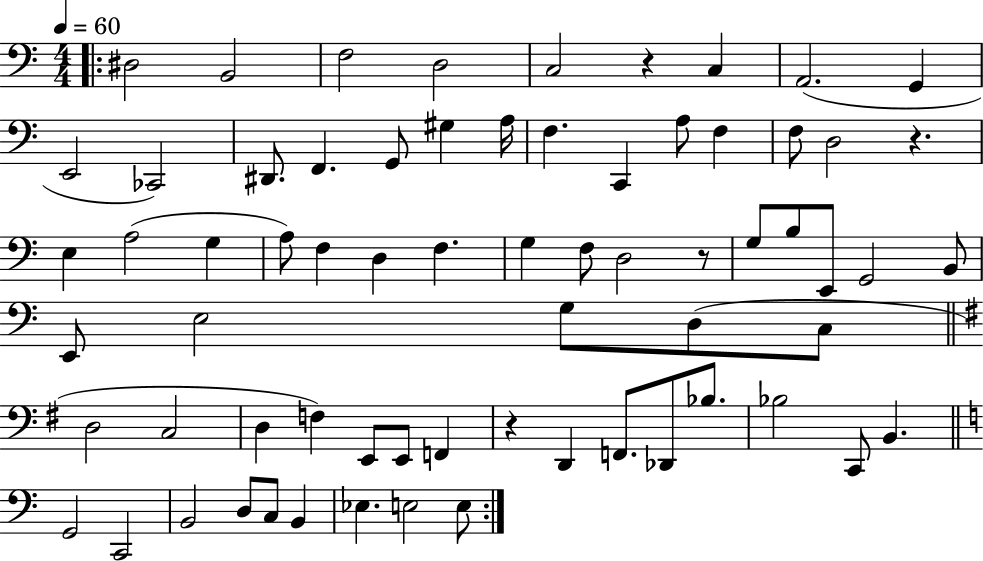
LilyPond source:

{
  \clef bass
  \numericTimeSignature
  \time 4/4
  \key c \major
  \tempo 4 = 60
  \repeat volta 2 { \bar ".|:" dis2 b,2 | f2 d2 | c2 r4 c4 | a,2.( g,4 | \break e,2 ces,2) | dis,8. f,4. g,8 gis4 a16 | f4. c,4 a8 f4 | f8 d2 r4. | \break e4 a2( g4 | a8) f4 d4 f4. | g4 f8 d2 r8 | g8 b8 e,8 g,2 b,8 | \break e,8 e2 g8 d8( c8 | \bar "||" \break \key g \major d2 c2 | d4 f4) e,8 e,8 f,4 | r4 d,4 f,8. des,8 bes8. | bes2 c,8 b,4. | \break \bar "||" \break \key a \minor g,2 c,2 | b,2 d8 c8 b,4 | ees4. e2 e8 | }
}